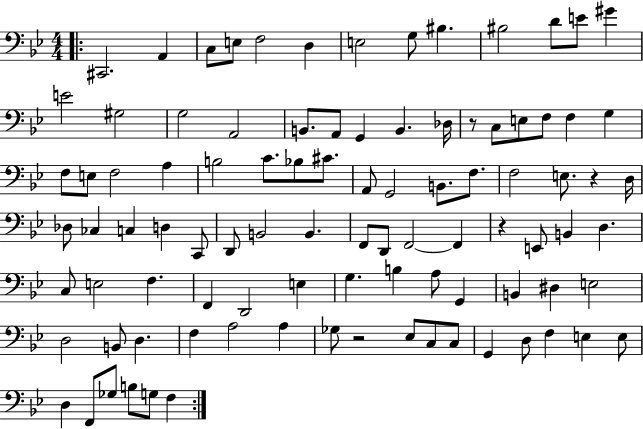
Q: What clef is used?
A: bass